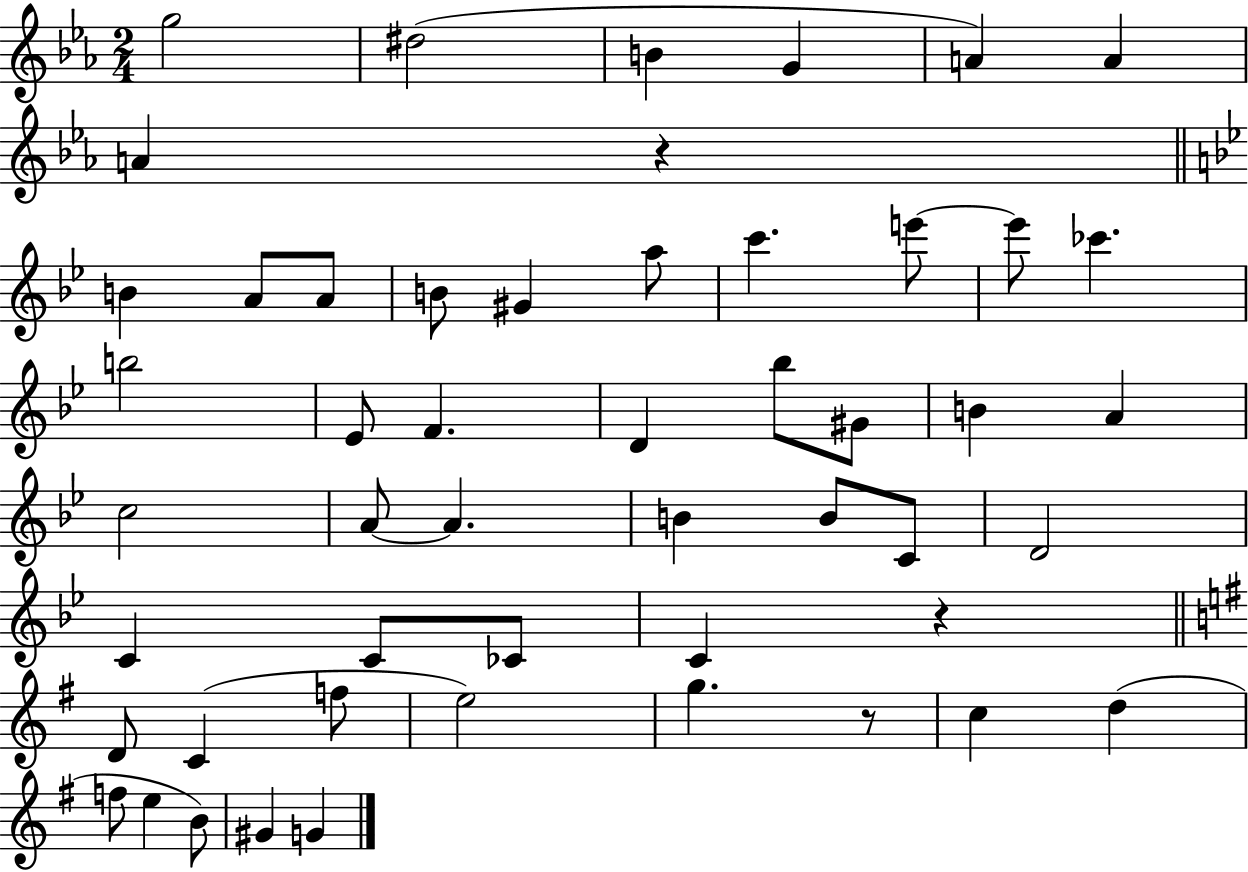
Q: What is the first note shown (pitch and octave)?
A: G5